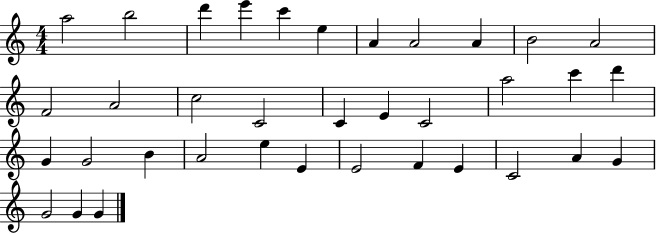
X:1
T:
M:4/4
L:1/8
K:C
a4 b4 | d'2 e'2 c'2 e2 | A2 A4 A2 | B4 A4 |
F4 A4 | c4 C4 | C2 E2 C4 | a4 c'2 d'2 |
G2 G4 B2 | A4 e2 E2 | E4 F2 E2 | C4 A2 G2 |
G4 G2 G2 |]